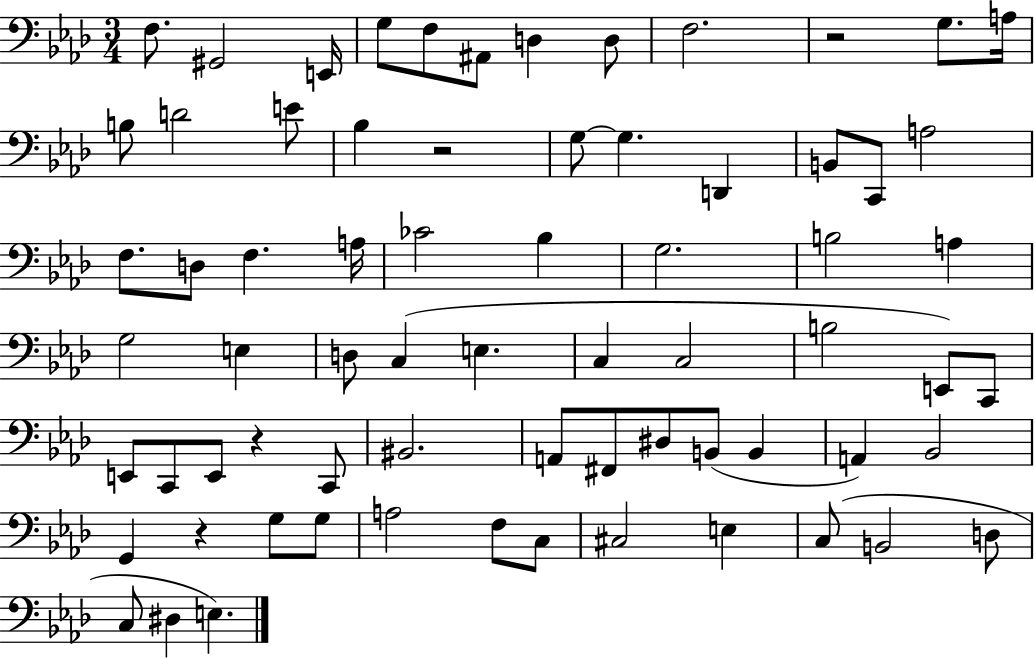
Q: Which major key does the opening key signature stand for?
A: Ab major